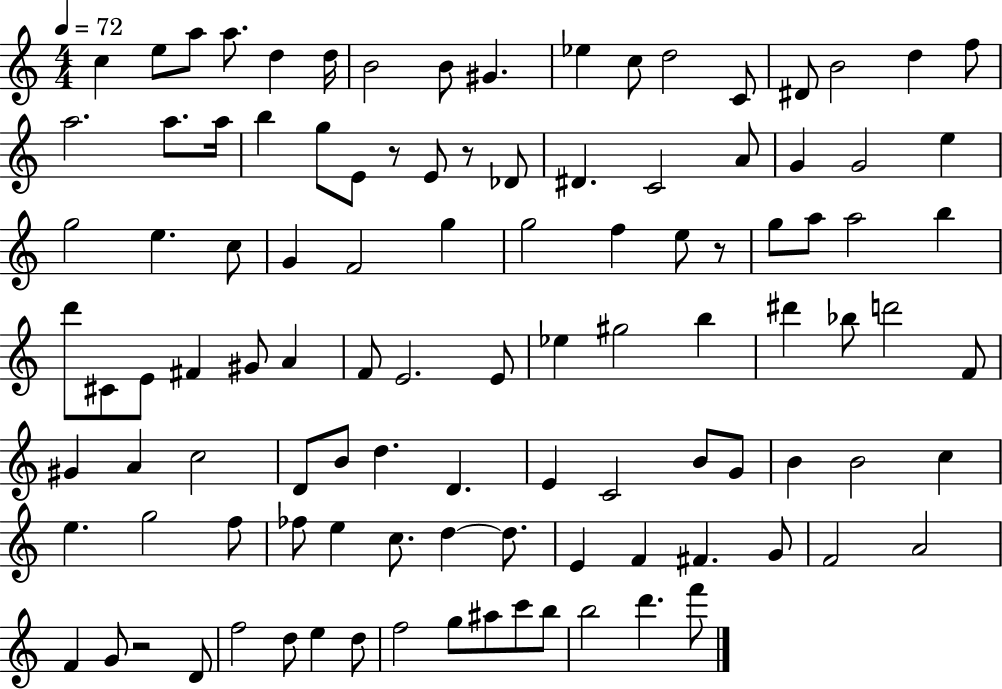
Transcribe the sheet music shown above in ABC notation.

X:1
T:
M:4/4
L:1/8
Q:1/4=72
K:C
c2 e a a3/2 d2 d/2 | B4 B ^G3 | _e2 c d4 C | ^D B4 =d2 f |
a6 a3/2 a/2 | b2 g E z E z _D | ^D3 C4 A | G2 G4 e2 |
g4 e3 c | G2 F4 g2 | g4 f2 e z | g a a4 b2 |
d' ^C E ^F2 ^G A2 | F E6 E | _e2 ^g4 b2 | ^d'2 _b =d'4 F |
^G2 A2 c4 | D B d3 D3 | E2 C4 B G | B2 B4 c2 |
e3 g4 f | _f e2 c3/2 d2- d3/2 | E2 F2 ^F3 G | F4 A4 |
F2 G z4 D | f4 d e2 d | f4 g ^a c' b | b4 d'3 f' |]